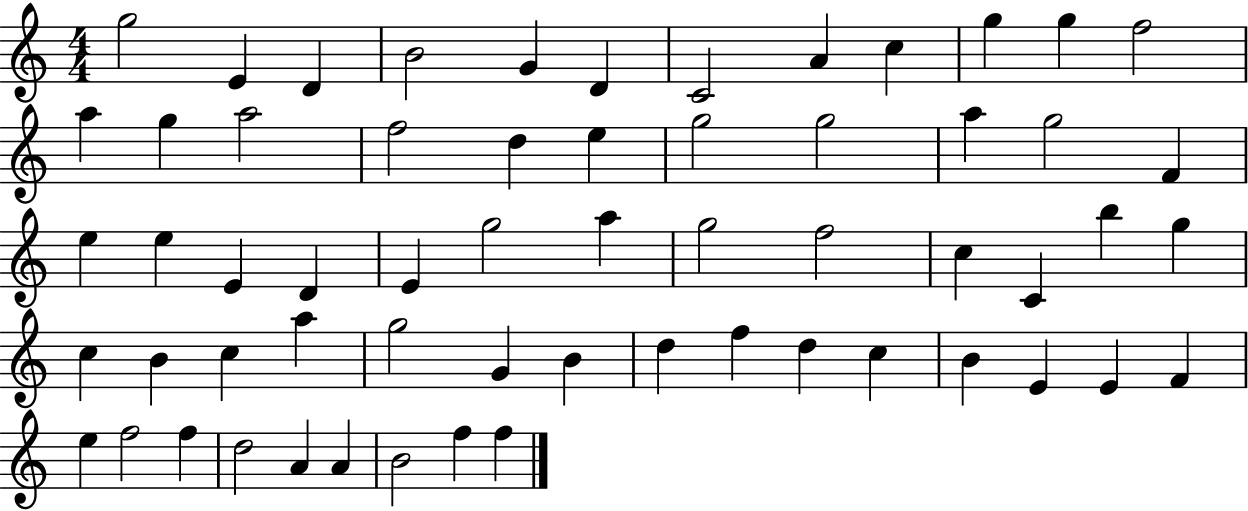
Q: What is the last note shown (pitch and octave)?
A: F5